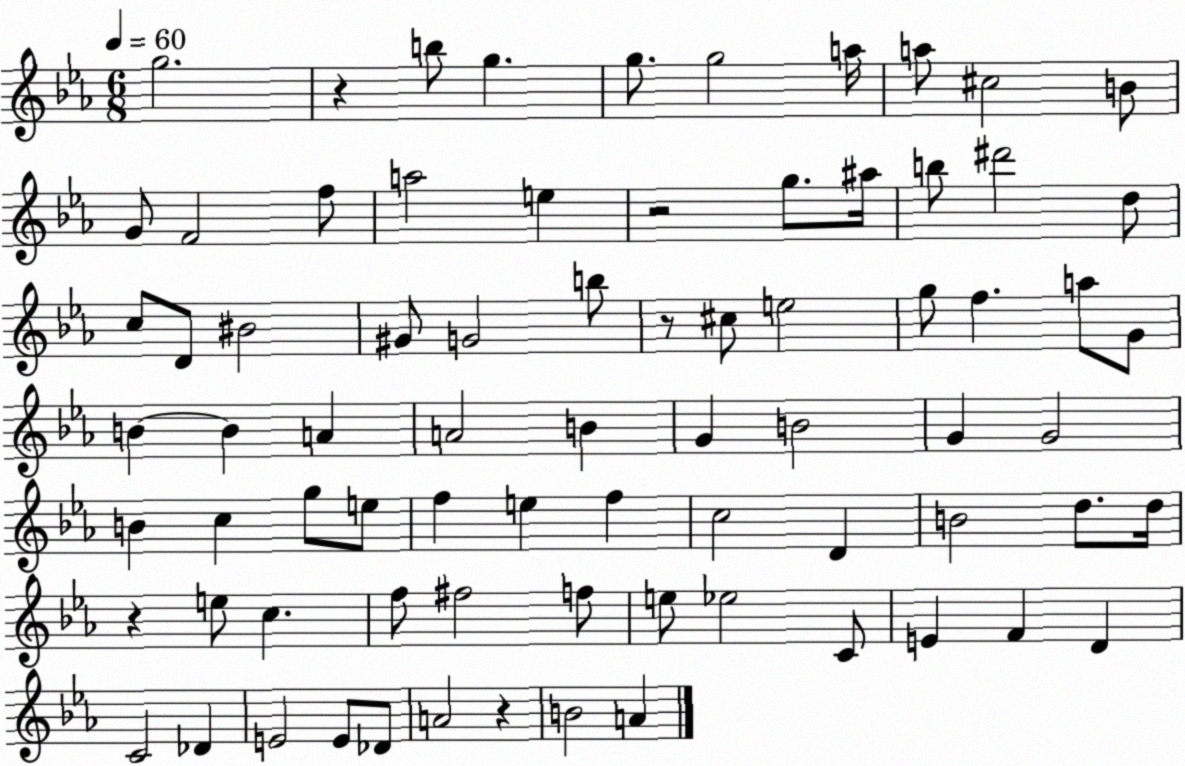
X:1
T:
M:6/8
L:1/8
Q:1/4=60
K:Eb
g6 | z2 =b g3 | g3/2 g4 =a/2 | =a ^c4 =B |
G F4 f | =a4 =e2 | z4 g3/2 ^a/2 | =b ^d'4 =d |
c D ^B4 | ^G =G4 =b | z ^c =e4 | g f3 =a G |
=B2- =B2 =A2 | =A4 =B2 | G2 =B4 | G2 G4 |
=B2 c2 g =e | f2 =e2 f2 | c4 D2 | =B4 d3/2 d/2 |
z2 =e c3 | f ^f4 =f | =e _e4 C | =E2 F2 D2 |
C4 _D2 | =E4 =E _D | =A4 z2 | =B4 =A2 |]